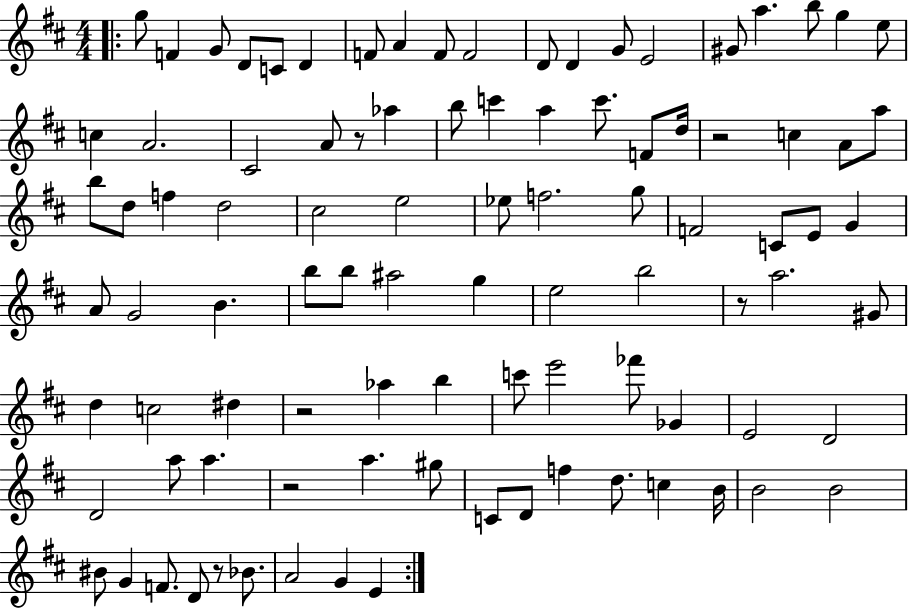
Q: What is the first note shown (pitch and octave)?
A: G5